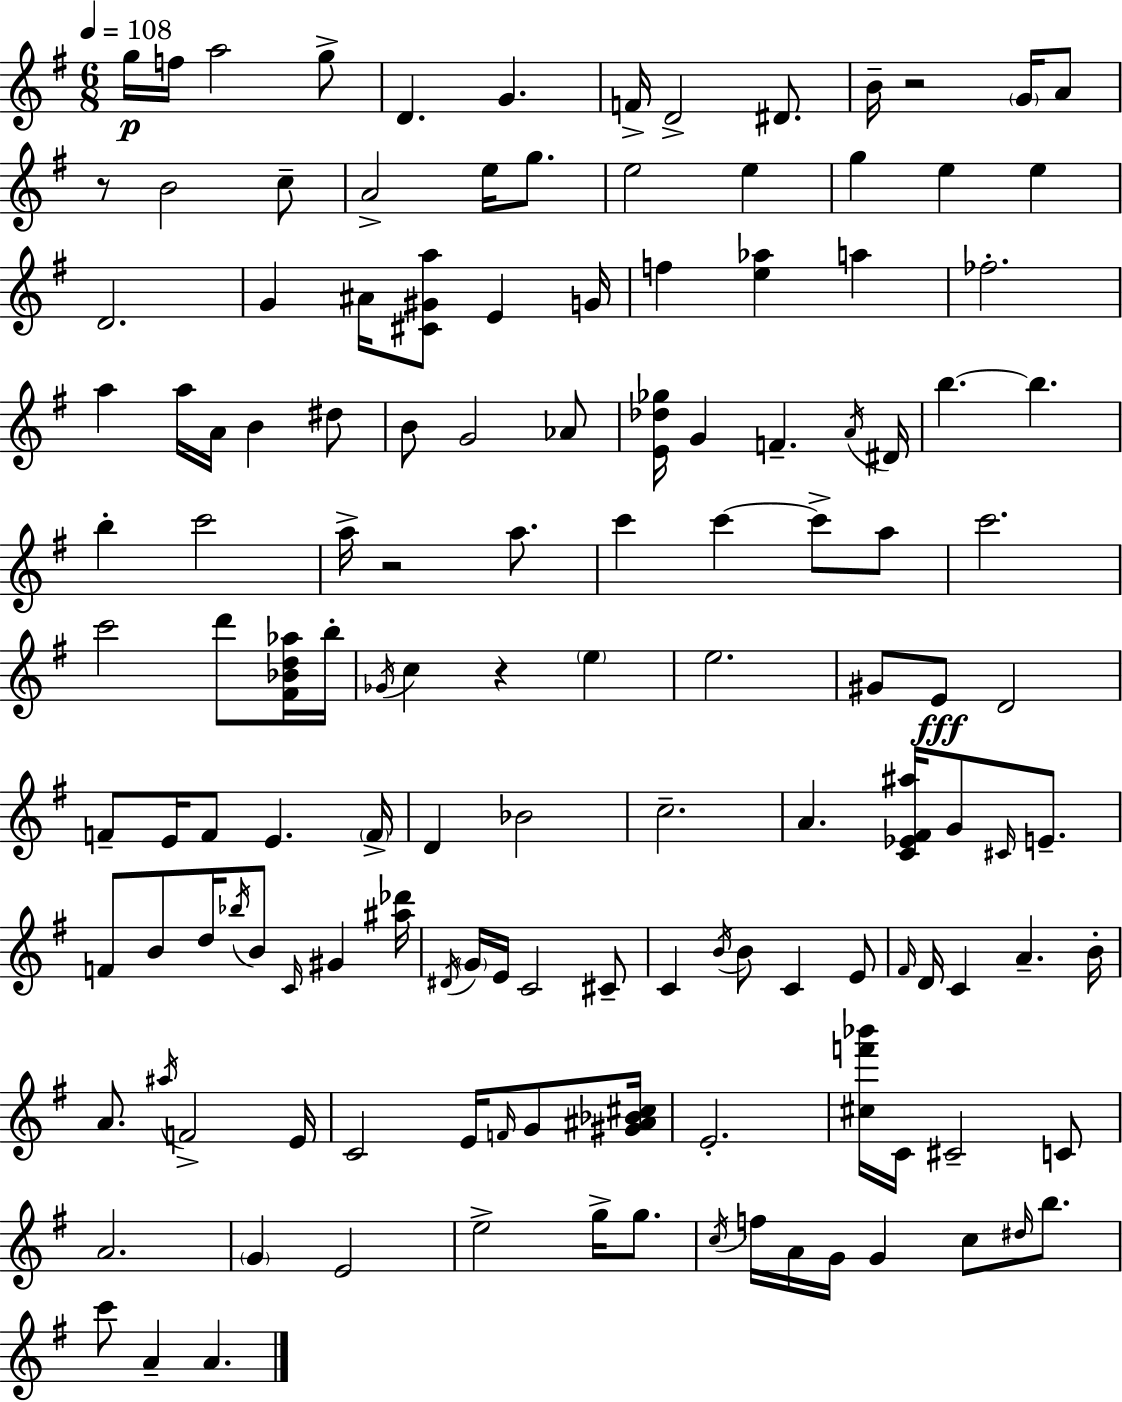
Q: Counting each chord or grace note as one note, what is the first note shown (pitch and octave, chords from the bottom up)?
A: G5